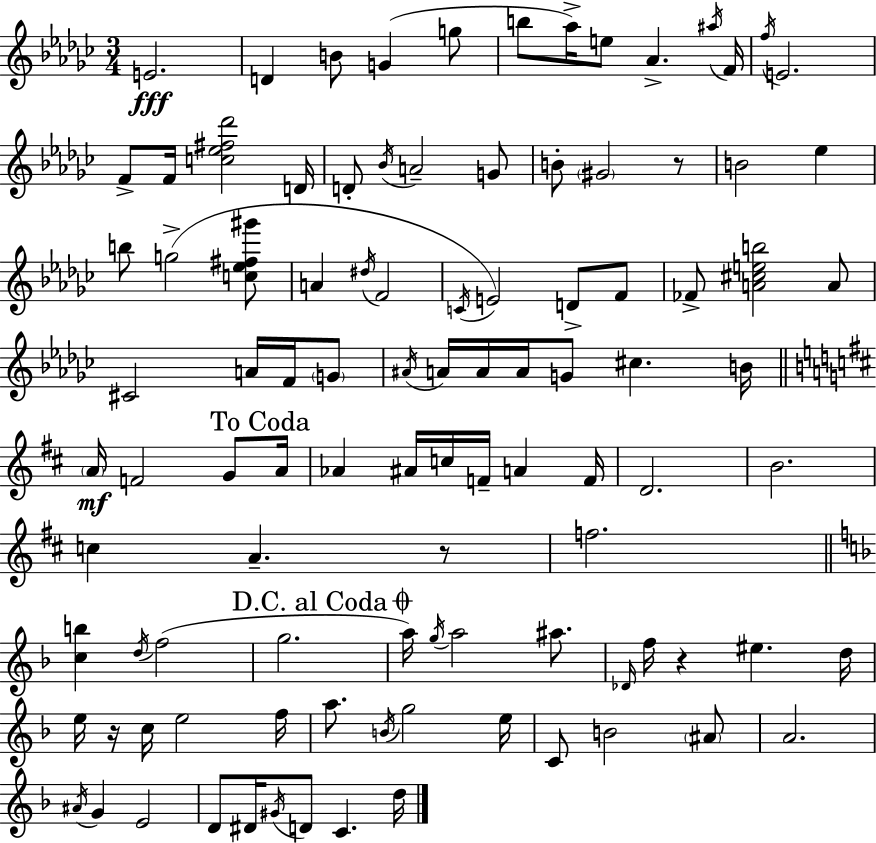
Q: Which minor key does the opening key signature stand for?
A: Eb minor